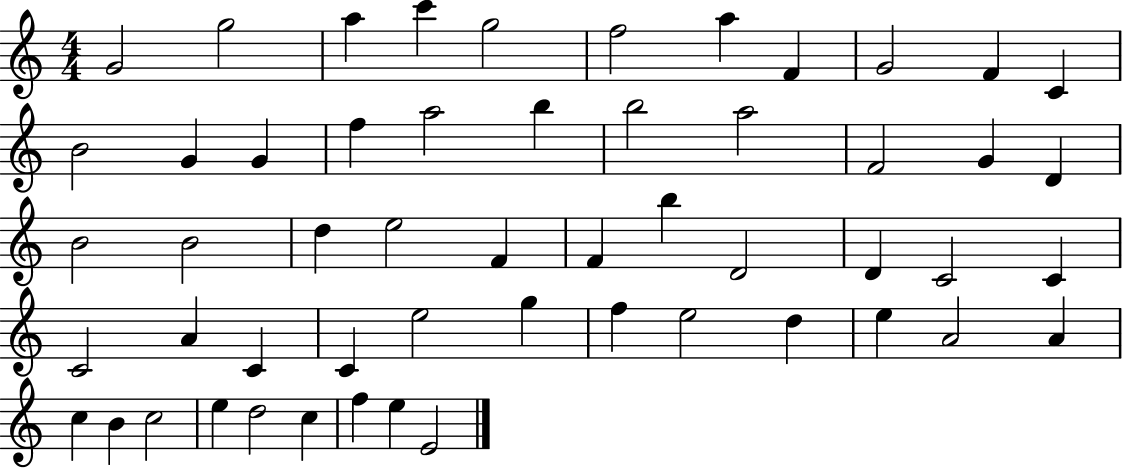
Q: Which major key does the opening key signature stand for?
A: C major